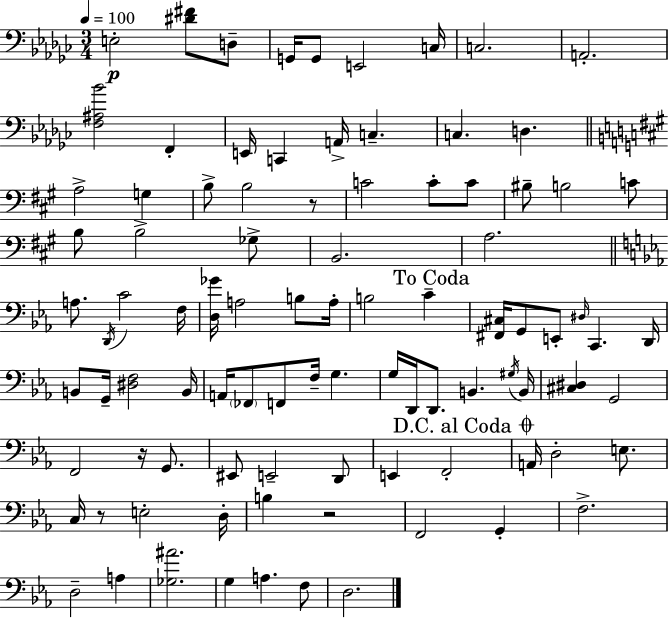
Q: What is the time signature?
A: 3/4